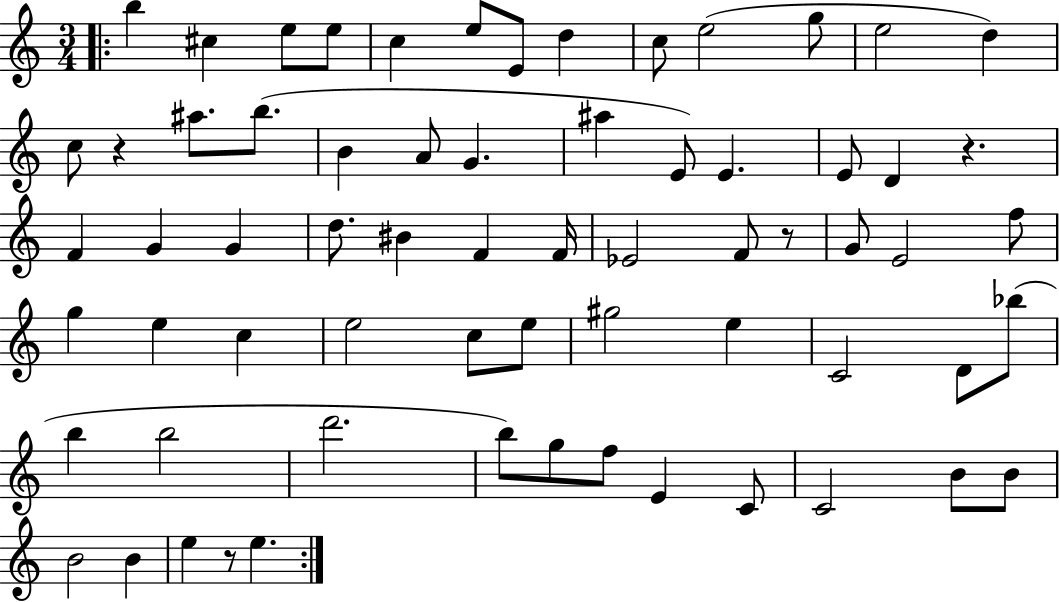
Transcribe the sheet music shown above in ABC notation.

X:1
T:
M:3/4
L:1/8
K:C
|: b2 ^c2 e e | c2 e E d2 | c (e4 g | e4 d2) |
c z2 ^a3/2 (b3/2 | B2 A G3 | ^a2 E) E3 | E D2 z3 |
F2 G2 G2 | d3/2 ^B2 F2 F/2 | _E4 F z | G E4 f |
g2 e2 c2 | e4 c e | ^g4 e2 | C4 D (_b |
b2 b4 | d'6 | b) g f E2 C | C4 B B |
B4 B2 | e2 z e3 :|